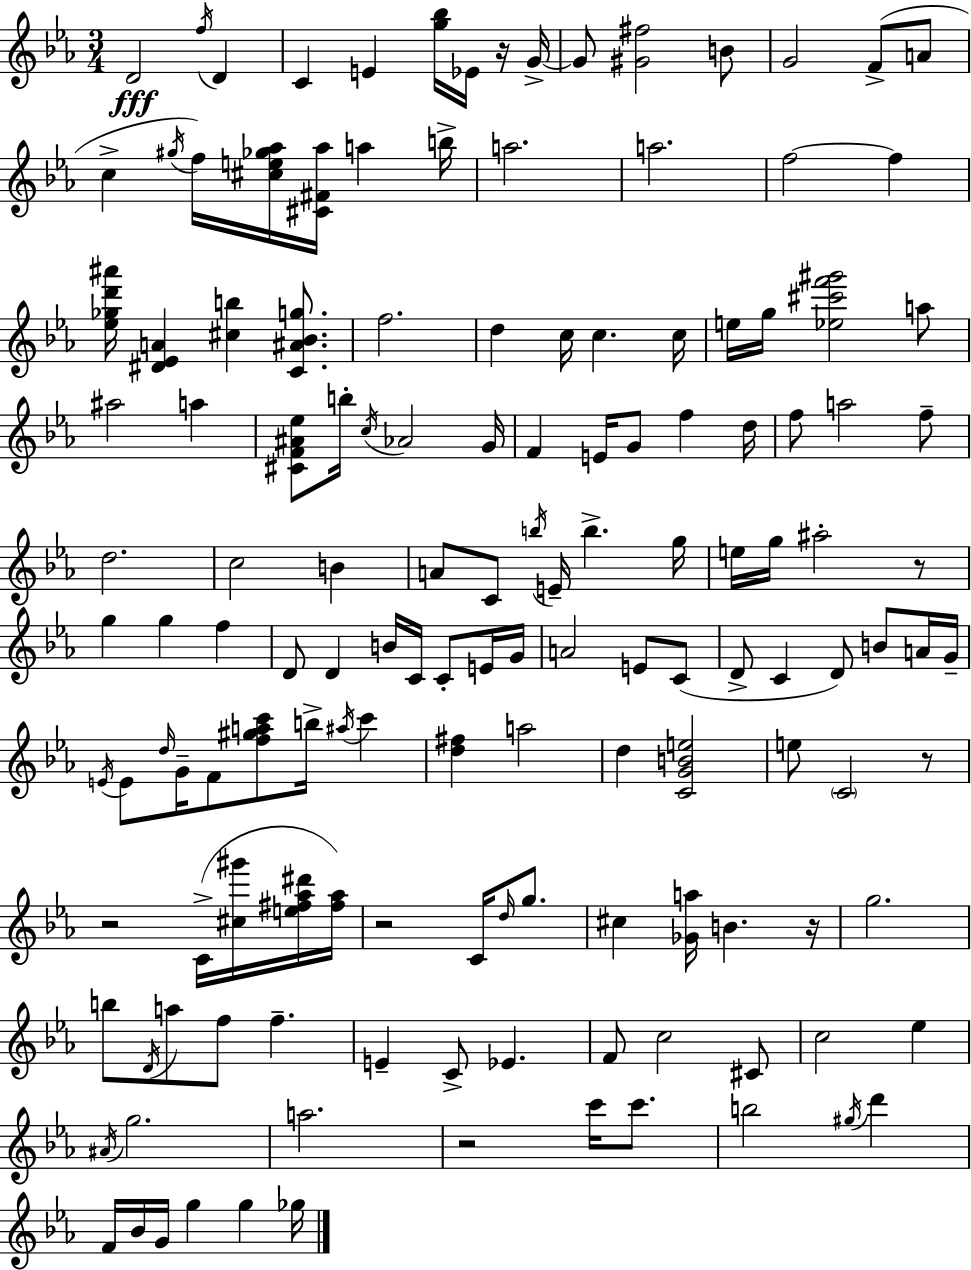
{
  \clef treble
  \numericTimeSignature
  \time 3/4
  \key ees \major
  d'2\fff \acciaccatura { f''16 } d'4 | c'4 e'4 <g'' bes''>16 ees'16 r16 g'16->~ | g'8 <gis' fis''>2 b'8 | g'2 f'8->( a'8 | \break c''4-> \acciaccatura { gis''16 } f''16) <cis'' e'' ges'' aes''>16 <cis' fis' aes''>16 a''4 b''16-> | a''2. | a''2. | f''2~ f''4 | \break <ees'' ges'' d''' ais'''>16 <dis' ees' a'>4 <cis'' b''>4 <c' ais' bes' g''>8. | f''2. | d''4 c''16 c''4. c''16 | e''16 g''16 <ees'' cis''' f''' gis'''>2 a''8 | \break ais''2 a''4 | <cis' f' ais' ees''>8 b''16-. \acciaccatura { c''16 } aes'2 g'16 | f'4 e'16 g'8 f''4 d''16 | f''8 a''2 f''8-- | \break d''2. | c''2 b'4 | a'8 c'8 \acciaccatura { b''16 } e'16-- b''4.-> g''16 | e''16 g''16 ais''2-. r8 | \break g''4 g''4 f''4 | d'8 d'4 b'16 c'16 c'8-. e'16 g'16 | a'2 e'8 c'8( | d'8-> c'4 d'8) b'8 a'16 g'16-- | \break \acciaccatura { e'16 } e'8 \grace { d''16 } g'16-- f'8 <f'' gis'' a'' c'''>8 b''16-> \acciaccatura { ais''16 } c'''4 | <d'' fis''>4 a''2 | d''4 <c' g' b' e''>2 | e''8 \parenthesize c'2 r8 | \break r2 c'16->( <cis'' gis'''>16 <e'' fis'' aes'' dis'''>16 <fis'' aes''>16) | r2 c'16 \grace { d''16 } g''8. | cis''4 <ges' a''>16 b'4. r16 | g''2. | \break b''8 \acciaccatura { d'16 } a''8 f''8 f''4.-- | e'4-- c'8-> ees'4. | f'8 c''2 cis'8 | c''2 ees''4 | \break \acciaccatura { ais'16 } g''2. | a''2. | r2 c'''16 c'''8. | b''2 \acciaccatura { gis''16 } d'''4 | \break f'16 bes'16 g'16 g''4 g''4 ges''16 | \bar "|."
}